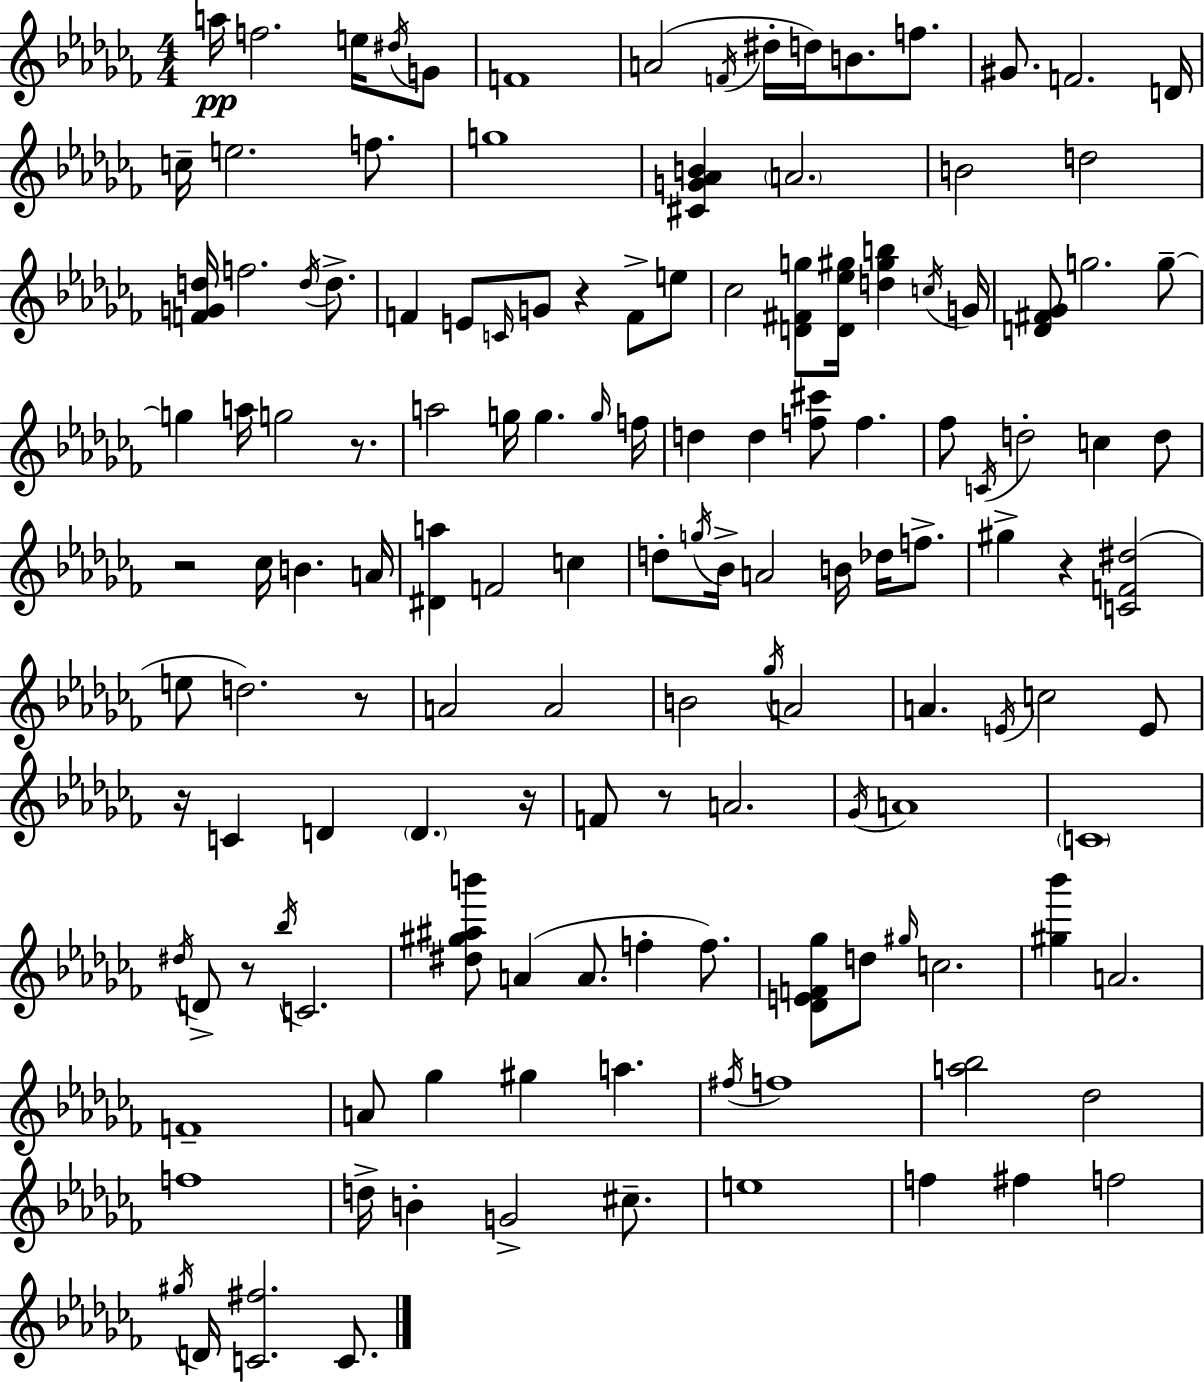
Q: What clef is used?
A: treble